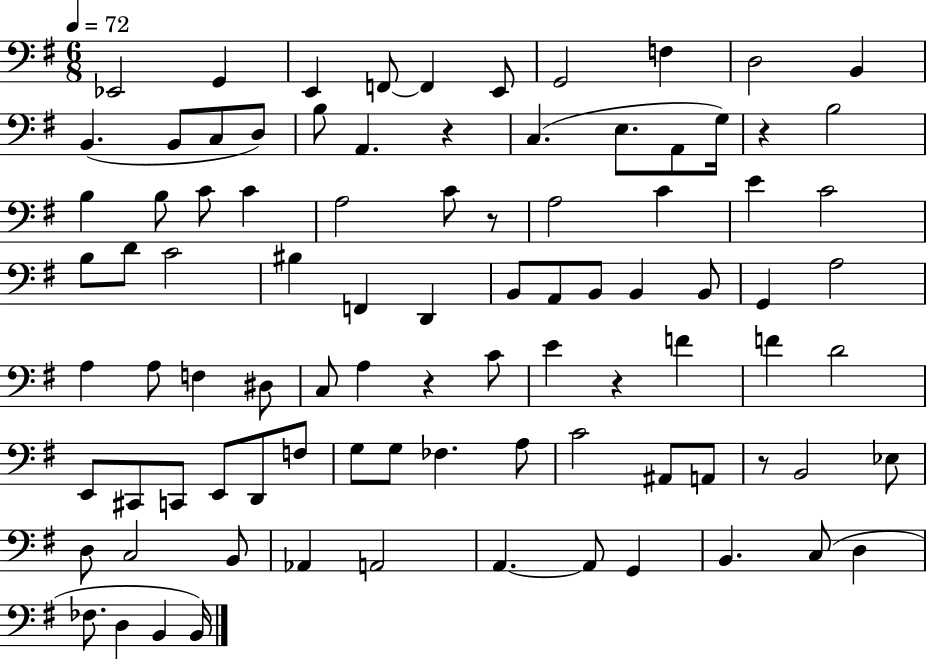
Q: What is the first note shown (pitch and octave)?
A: Eb2